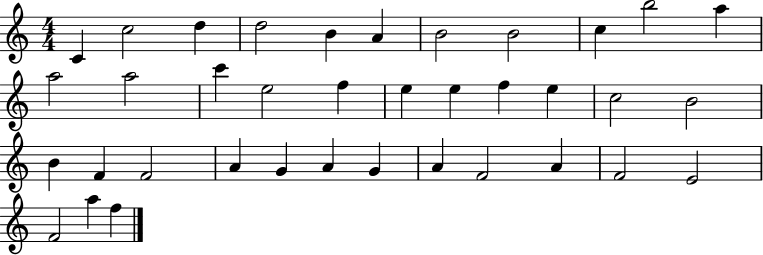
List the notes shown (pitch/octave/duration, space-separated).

C4/q C5/h D5/q D5/h B4/q A4/q B4/h B4/h C5/q B5/h A5/q A5/h A5/h C6/q E5/h F5/q E5/q E5/q F5/q E5/q C5/h B4/h B4/q F4/q F4/h A4/q G4/q A4/q G4/q A4/q F4/h A4/q F4/h E4/h F4/h A5/q F5/q